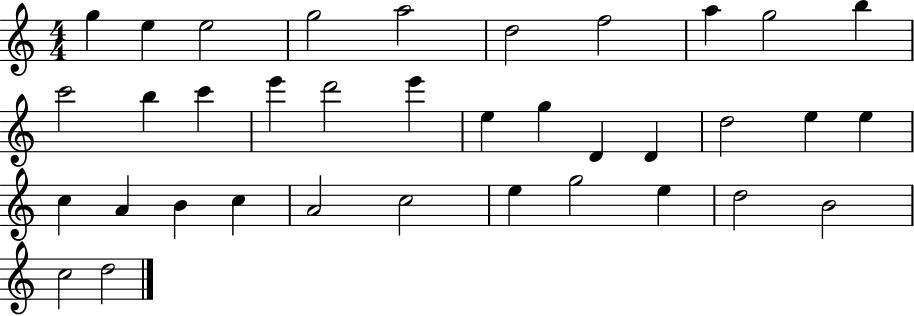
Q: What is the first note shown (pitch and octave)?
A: G5